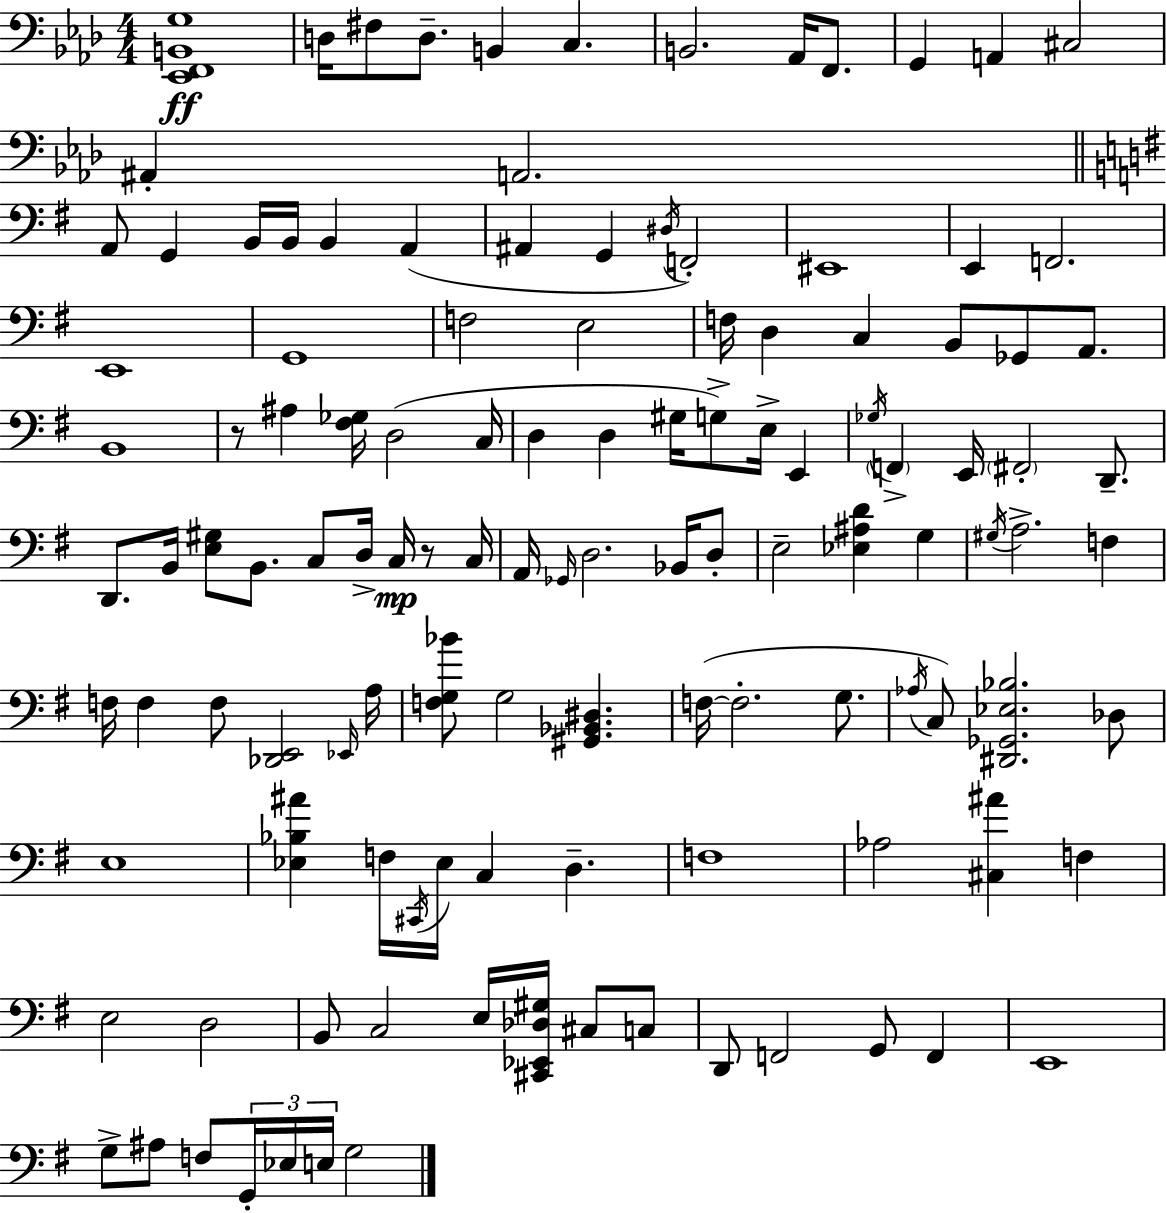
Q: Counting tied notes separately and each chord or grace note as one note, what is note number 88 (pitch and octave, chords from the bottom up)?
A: Db3